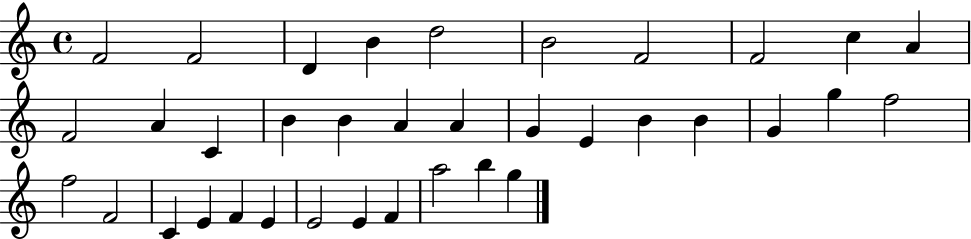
{
  \clef treble
  \time 4/4
  \defaultTimeSignature
  \key c \major
  f'2 f'2 | d'4 b'4 d''2 | b'2 f'2 | f'2 c''4 a'4 | \break f'2 a'4 c'4 | b'4 b'4 a'4 a'4 | g'4 e'4 b'4 b'4 | g'4 g''4 f''2 | \break f''2 f'2 | c'4 e'4 f'4 e'4 | e'2 e'4 f'4 | a''2 b''4 g''4 | \break \bar "|."
}